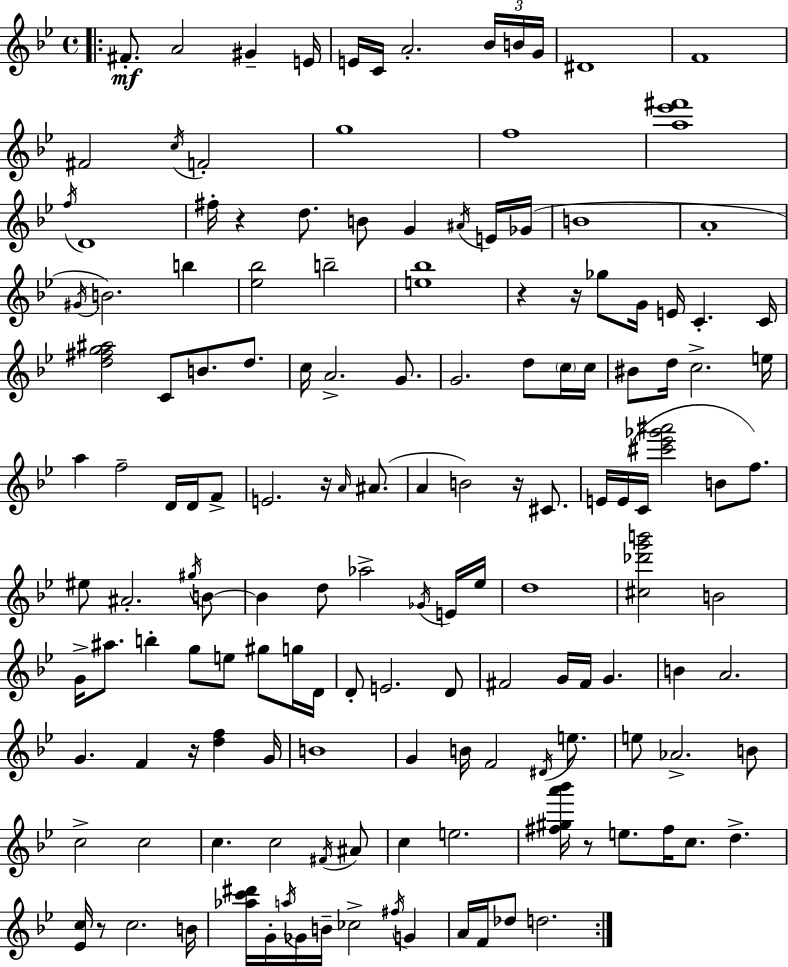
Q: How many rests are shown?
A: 8